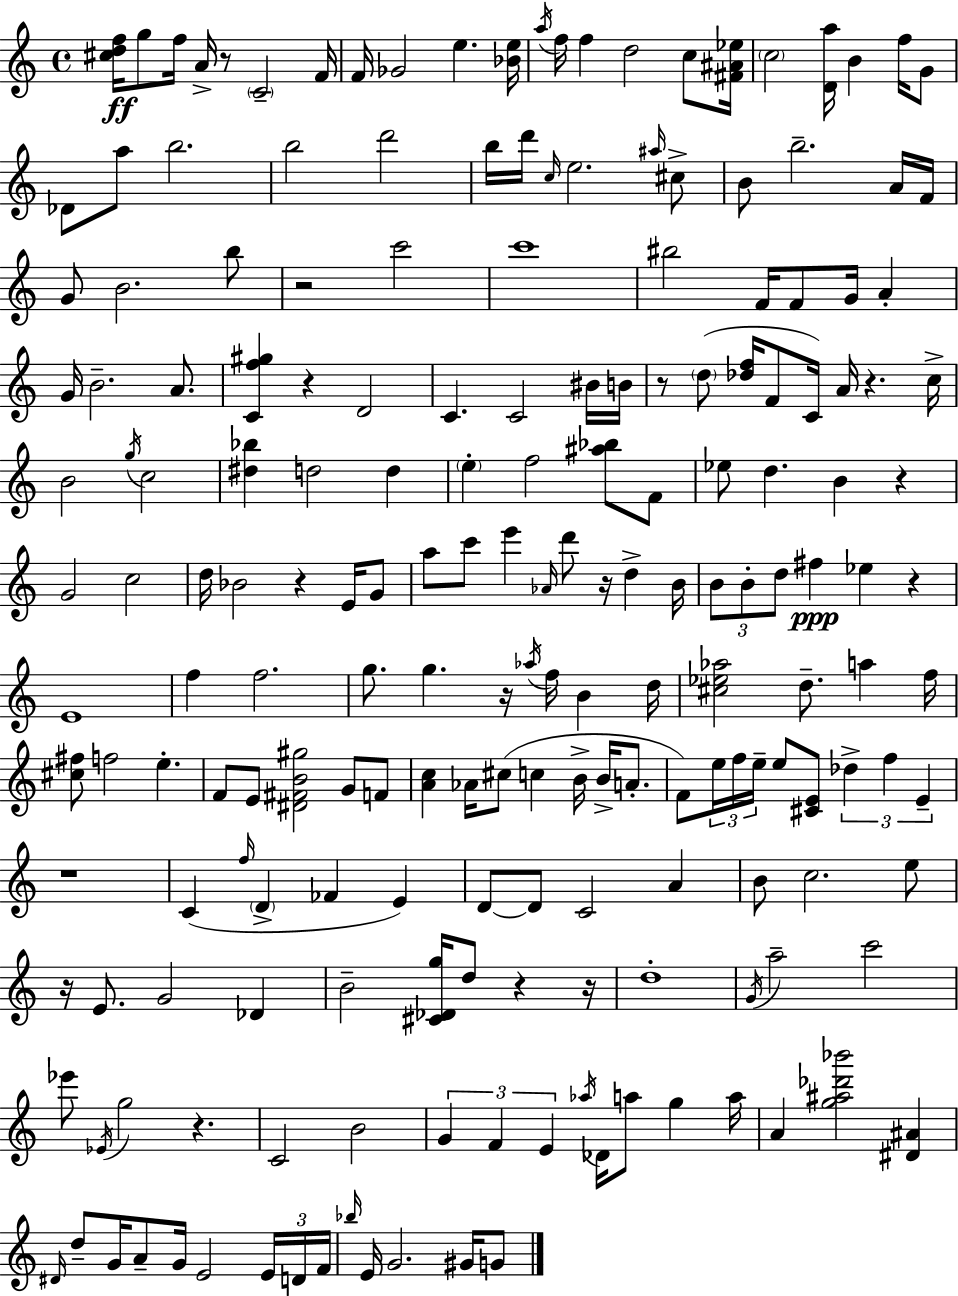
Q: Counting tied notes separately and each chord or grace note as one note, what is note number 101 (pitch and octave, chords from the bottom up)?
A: D5